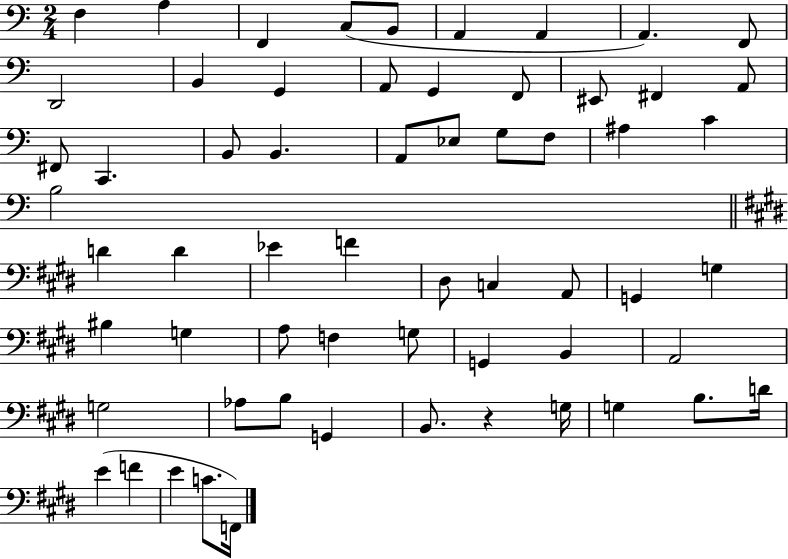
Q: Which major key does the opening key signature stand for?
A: C major